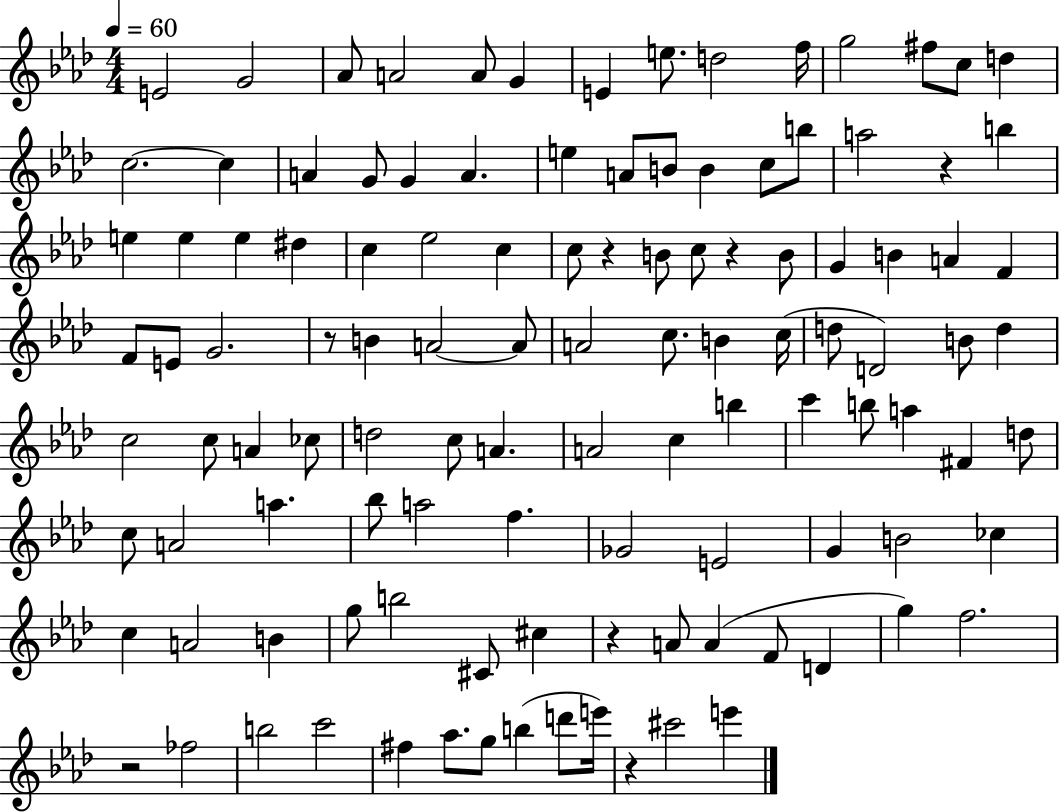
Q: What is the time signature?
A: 4/4